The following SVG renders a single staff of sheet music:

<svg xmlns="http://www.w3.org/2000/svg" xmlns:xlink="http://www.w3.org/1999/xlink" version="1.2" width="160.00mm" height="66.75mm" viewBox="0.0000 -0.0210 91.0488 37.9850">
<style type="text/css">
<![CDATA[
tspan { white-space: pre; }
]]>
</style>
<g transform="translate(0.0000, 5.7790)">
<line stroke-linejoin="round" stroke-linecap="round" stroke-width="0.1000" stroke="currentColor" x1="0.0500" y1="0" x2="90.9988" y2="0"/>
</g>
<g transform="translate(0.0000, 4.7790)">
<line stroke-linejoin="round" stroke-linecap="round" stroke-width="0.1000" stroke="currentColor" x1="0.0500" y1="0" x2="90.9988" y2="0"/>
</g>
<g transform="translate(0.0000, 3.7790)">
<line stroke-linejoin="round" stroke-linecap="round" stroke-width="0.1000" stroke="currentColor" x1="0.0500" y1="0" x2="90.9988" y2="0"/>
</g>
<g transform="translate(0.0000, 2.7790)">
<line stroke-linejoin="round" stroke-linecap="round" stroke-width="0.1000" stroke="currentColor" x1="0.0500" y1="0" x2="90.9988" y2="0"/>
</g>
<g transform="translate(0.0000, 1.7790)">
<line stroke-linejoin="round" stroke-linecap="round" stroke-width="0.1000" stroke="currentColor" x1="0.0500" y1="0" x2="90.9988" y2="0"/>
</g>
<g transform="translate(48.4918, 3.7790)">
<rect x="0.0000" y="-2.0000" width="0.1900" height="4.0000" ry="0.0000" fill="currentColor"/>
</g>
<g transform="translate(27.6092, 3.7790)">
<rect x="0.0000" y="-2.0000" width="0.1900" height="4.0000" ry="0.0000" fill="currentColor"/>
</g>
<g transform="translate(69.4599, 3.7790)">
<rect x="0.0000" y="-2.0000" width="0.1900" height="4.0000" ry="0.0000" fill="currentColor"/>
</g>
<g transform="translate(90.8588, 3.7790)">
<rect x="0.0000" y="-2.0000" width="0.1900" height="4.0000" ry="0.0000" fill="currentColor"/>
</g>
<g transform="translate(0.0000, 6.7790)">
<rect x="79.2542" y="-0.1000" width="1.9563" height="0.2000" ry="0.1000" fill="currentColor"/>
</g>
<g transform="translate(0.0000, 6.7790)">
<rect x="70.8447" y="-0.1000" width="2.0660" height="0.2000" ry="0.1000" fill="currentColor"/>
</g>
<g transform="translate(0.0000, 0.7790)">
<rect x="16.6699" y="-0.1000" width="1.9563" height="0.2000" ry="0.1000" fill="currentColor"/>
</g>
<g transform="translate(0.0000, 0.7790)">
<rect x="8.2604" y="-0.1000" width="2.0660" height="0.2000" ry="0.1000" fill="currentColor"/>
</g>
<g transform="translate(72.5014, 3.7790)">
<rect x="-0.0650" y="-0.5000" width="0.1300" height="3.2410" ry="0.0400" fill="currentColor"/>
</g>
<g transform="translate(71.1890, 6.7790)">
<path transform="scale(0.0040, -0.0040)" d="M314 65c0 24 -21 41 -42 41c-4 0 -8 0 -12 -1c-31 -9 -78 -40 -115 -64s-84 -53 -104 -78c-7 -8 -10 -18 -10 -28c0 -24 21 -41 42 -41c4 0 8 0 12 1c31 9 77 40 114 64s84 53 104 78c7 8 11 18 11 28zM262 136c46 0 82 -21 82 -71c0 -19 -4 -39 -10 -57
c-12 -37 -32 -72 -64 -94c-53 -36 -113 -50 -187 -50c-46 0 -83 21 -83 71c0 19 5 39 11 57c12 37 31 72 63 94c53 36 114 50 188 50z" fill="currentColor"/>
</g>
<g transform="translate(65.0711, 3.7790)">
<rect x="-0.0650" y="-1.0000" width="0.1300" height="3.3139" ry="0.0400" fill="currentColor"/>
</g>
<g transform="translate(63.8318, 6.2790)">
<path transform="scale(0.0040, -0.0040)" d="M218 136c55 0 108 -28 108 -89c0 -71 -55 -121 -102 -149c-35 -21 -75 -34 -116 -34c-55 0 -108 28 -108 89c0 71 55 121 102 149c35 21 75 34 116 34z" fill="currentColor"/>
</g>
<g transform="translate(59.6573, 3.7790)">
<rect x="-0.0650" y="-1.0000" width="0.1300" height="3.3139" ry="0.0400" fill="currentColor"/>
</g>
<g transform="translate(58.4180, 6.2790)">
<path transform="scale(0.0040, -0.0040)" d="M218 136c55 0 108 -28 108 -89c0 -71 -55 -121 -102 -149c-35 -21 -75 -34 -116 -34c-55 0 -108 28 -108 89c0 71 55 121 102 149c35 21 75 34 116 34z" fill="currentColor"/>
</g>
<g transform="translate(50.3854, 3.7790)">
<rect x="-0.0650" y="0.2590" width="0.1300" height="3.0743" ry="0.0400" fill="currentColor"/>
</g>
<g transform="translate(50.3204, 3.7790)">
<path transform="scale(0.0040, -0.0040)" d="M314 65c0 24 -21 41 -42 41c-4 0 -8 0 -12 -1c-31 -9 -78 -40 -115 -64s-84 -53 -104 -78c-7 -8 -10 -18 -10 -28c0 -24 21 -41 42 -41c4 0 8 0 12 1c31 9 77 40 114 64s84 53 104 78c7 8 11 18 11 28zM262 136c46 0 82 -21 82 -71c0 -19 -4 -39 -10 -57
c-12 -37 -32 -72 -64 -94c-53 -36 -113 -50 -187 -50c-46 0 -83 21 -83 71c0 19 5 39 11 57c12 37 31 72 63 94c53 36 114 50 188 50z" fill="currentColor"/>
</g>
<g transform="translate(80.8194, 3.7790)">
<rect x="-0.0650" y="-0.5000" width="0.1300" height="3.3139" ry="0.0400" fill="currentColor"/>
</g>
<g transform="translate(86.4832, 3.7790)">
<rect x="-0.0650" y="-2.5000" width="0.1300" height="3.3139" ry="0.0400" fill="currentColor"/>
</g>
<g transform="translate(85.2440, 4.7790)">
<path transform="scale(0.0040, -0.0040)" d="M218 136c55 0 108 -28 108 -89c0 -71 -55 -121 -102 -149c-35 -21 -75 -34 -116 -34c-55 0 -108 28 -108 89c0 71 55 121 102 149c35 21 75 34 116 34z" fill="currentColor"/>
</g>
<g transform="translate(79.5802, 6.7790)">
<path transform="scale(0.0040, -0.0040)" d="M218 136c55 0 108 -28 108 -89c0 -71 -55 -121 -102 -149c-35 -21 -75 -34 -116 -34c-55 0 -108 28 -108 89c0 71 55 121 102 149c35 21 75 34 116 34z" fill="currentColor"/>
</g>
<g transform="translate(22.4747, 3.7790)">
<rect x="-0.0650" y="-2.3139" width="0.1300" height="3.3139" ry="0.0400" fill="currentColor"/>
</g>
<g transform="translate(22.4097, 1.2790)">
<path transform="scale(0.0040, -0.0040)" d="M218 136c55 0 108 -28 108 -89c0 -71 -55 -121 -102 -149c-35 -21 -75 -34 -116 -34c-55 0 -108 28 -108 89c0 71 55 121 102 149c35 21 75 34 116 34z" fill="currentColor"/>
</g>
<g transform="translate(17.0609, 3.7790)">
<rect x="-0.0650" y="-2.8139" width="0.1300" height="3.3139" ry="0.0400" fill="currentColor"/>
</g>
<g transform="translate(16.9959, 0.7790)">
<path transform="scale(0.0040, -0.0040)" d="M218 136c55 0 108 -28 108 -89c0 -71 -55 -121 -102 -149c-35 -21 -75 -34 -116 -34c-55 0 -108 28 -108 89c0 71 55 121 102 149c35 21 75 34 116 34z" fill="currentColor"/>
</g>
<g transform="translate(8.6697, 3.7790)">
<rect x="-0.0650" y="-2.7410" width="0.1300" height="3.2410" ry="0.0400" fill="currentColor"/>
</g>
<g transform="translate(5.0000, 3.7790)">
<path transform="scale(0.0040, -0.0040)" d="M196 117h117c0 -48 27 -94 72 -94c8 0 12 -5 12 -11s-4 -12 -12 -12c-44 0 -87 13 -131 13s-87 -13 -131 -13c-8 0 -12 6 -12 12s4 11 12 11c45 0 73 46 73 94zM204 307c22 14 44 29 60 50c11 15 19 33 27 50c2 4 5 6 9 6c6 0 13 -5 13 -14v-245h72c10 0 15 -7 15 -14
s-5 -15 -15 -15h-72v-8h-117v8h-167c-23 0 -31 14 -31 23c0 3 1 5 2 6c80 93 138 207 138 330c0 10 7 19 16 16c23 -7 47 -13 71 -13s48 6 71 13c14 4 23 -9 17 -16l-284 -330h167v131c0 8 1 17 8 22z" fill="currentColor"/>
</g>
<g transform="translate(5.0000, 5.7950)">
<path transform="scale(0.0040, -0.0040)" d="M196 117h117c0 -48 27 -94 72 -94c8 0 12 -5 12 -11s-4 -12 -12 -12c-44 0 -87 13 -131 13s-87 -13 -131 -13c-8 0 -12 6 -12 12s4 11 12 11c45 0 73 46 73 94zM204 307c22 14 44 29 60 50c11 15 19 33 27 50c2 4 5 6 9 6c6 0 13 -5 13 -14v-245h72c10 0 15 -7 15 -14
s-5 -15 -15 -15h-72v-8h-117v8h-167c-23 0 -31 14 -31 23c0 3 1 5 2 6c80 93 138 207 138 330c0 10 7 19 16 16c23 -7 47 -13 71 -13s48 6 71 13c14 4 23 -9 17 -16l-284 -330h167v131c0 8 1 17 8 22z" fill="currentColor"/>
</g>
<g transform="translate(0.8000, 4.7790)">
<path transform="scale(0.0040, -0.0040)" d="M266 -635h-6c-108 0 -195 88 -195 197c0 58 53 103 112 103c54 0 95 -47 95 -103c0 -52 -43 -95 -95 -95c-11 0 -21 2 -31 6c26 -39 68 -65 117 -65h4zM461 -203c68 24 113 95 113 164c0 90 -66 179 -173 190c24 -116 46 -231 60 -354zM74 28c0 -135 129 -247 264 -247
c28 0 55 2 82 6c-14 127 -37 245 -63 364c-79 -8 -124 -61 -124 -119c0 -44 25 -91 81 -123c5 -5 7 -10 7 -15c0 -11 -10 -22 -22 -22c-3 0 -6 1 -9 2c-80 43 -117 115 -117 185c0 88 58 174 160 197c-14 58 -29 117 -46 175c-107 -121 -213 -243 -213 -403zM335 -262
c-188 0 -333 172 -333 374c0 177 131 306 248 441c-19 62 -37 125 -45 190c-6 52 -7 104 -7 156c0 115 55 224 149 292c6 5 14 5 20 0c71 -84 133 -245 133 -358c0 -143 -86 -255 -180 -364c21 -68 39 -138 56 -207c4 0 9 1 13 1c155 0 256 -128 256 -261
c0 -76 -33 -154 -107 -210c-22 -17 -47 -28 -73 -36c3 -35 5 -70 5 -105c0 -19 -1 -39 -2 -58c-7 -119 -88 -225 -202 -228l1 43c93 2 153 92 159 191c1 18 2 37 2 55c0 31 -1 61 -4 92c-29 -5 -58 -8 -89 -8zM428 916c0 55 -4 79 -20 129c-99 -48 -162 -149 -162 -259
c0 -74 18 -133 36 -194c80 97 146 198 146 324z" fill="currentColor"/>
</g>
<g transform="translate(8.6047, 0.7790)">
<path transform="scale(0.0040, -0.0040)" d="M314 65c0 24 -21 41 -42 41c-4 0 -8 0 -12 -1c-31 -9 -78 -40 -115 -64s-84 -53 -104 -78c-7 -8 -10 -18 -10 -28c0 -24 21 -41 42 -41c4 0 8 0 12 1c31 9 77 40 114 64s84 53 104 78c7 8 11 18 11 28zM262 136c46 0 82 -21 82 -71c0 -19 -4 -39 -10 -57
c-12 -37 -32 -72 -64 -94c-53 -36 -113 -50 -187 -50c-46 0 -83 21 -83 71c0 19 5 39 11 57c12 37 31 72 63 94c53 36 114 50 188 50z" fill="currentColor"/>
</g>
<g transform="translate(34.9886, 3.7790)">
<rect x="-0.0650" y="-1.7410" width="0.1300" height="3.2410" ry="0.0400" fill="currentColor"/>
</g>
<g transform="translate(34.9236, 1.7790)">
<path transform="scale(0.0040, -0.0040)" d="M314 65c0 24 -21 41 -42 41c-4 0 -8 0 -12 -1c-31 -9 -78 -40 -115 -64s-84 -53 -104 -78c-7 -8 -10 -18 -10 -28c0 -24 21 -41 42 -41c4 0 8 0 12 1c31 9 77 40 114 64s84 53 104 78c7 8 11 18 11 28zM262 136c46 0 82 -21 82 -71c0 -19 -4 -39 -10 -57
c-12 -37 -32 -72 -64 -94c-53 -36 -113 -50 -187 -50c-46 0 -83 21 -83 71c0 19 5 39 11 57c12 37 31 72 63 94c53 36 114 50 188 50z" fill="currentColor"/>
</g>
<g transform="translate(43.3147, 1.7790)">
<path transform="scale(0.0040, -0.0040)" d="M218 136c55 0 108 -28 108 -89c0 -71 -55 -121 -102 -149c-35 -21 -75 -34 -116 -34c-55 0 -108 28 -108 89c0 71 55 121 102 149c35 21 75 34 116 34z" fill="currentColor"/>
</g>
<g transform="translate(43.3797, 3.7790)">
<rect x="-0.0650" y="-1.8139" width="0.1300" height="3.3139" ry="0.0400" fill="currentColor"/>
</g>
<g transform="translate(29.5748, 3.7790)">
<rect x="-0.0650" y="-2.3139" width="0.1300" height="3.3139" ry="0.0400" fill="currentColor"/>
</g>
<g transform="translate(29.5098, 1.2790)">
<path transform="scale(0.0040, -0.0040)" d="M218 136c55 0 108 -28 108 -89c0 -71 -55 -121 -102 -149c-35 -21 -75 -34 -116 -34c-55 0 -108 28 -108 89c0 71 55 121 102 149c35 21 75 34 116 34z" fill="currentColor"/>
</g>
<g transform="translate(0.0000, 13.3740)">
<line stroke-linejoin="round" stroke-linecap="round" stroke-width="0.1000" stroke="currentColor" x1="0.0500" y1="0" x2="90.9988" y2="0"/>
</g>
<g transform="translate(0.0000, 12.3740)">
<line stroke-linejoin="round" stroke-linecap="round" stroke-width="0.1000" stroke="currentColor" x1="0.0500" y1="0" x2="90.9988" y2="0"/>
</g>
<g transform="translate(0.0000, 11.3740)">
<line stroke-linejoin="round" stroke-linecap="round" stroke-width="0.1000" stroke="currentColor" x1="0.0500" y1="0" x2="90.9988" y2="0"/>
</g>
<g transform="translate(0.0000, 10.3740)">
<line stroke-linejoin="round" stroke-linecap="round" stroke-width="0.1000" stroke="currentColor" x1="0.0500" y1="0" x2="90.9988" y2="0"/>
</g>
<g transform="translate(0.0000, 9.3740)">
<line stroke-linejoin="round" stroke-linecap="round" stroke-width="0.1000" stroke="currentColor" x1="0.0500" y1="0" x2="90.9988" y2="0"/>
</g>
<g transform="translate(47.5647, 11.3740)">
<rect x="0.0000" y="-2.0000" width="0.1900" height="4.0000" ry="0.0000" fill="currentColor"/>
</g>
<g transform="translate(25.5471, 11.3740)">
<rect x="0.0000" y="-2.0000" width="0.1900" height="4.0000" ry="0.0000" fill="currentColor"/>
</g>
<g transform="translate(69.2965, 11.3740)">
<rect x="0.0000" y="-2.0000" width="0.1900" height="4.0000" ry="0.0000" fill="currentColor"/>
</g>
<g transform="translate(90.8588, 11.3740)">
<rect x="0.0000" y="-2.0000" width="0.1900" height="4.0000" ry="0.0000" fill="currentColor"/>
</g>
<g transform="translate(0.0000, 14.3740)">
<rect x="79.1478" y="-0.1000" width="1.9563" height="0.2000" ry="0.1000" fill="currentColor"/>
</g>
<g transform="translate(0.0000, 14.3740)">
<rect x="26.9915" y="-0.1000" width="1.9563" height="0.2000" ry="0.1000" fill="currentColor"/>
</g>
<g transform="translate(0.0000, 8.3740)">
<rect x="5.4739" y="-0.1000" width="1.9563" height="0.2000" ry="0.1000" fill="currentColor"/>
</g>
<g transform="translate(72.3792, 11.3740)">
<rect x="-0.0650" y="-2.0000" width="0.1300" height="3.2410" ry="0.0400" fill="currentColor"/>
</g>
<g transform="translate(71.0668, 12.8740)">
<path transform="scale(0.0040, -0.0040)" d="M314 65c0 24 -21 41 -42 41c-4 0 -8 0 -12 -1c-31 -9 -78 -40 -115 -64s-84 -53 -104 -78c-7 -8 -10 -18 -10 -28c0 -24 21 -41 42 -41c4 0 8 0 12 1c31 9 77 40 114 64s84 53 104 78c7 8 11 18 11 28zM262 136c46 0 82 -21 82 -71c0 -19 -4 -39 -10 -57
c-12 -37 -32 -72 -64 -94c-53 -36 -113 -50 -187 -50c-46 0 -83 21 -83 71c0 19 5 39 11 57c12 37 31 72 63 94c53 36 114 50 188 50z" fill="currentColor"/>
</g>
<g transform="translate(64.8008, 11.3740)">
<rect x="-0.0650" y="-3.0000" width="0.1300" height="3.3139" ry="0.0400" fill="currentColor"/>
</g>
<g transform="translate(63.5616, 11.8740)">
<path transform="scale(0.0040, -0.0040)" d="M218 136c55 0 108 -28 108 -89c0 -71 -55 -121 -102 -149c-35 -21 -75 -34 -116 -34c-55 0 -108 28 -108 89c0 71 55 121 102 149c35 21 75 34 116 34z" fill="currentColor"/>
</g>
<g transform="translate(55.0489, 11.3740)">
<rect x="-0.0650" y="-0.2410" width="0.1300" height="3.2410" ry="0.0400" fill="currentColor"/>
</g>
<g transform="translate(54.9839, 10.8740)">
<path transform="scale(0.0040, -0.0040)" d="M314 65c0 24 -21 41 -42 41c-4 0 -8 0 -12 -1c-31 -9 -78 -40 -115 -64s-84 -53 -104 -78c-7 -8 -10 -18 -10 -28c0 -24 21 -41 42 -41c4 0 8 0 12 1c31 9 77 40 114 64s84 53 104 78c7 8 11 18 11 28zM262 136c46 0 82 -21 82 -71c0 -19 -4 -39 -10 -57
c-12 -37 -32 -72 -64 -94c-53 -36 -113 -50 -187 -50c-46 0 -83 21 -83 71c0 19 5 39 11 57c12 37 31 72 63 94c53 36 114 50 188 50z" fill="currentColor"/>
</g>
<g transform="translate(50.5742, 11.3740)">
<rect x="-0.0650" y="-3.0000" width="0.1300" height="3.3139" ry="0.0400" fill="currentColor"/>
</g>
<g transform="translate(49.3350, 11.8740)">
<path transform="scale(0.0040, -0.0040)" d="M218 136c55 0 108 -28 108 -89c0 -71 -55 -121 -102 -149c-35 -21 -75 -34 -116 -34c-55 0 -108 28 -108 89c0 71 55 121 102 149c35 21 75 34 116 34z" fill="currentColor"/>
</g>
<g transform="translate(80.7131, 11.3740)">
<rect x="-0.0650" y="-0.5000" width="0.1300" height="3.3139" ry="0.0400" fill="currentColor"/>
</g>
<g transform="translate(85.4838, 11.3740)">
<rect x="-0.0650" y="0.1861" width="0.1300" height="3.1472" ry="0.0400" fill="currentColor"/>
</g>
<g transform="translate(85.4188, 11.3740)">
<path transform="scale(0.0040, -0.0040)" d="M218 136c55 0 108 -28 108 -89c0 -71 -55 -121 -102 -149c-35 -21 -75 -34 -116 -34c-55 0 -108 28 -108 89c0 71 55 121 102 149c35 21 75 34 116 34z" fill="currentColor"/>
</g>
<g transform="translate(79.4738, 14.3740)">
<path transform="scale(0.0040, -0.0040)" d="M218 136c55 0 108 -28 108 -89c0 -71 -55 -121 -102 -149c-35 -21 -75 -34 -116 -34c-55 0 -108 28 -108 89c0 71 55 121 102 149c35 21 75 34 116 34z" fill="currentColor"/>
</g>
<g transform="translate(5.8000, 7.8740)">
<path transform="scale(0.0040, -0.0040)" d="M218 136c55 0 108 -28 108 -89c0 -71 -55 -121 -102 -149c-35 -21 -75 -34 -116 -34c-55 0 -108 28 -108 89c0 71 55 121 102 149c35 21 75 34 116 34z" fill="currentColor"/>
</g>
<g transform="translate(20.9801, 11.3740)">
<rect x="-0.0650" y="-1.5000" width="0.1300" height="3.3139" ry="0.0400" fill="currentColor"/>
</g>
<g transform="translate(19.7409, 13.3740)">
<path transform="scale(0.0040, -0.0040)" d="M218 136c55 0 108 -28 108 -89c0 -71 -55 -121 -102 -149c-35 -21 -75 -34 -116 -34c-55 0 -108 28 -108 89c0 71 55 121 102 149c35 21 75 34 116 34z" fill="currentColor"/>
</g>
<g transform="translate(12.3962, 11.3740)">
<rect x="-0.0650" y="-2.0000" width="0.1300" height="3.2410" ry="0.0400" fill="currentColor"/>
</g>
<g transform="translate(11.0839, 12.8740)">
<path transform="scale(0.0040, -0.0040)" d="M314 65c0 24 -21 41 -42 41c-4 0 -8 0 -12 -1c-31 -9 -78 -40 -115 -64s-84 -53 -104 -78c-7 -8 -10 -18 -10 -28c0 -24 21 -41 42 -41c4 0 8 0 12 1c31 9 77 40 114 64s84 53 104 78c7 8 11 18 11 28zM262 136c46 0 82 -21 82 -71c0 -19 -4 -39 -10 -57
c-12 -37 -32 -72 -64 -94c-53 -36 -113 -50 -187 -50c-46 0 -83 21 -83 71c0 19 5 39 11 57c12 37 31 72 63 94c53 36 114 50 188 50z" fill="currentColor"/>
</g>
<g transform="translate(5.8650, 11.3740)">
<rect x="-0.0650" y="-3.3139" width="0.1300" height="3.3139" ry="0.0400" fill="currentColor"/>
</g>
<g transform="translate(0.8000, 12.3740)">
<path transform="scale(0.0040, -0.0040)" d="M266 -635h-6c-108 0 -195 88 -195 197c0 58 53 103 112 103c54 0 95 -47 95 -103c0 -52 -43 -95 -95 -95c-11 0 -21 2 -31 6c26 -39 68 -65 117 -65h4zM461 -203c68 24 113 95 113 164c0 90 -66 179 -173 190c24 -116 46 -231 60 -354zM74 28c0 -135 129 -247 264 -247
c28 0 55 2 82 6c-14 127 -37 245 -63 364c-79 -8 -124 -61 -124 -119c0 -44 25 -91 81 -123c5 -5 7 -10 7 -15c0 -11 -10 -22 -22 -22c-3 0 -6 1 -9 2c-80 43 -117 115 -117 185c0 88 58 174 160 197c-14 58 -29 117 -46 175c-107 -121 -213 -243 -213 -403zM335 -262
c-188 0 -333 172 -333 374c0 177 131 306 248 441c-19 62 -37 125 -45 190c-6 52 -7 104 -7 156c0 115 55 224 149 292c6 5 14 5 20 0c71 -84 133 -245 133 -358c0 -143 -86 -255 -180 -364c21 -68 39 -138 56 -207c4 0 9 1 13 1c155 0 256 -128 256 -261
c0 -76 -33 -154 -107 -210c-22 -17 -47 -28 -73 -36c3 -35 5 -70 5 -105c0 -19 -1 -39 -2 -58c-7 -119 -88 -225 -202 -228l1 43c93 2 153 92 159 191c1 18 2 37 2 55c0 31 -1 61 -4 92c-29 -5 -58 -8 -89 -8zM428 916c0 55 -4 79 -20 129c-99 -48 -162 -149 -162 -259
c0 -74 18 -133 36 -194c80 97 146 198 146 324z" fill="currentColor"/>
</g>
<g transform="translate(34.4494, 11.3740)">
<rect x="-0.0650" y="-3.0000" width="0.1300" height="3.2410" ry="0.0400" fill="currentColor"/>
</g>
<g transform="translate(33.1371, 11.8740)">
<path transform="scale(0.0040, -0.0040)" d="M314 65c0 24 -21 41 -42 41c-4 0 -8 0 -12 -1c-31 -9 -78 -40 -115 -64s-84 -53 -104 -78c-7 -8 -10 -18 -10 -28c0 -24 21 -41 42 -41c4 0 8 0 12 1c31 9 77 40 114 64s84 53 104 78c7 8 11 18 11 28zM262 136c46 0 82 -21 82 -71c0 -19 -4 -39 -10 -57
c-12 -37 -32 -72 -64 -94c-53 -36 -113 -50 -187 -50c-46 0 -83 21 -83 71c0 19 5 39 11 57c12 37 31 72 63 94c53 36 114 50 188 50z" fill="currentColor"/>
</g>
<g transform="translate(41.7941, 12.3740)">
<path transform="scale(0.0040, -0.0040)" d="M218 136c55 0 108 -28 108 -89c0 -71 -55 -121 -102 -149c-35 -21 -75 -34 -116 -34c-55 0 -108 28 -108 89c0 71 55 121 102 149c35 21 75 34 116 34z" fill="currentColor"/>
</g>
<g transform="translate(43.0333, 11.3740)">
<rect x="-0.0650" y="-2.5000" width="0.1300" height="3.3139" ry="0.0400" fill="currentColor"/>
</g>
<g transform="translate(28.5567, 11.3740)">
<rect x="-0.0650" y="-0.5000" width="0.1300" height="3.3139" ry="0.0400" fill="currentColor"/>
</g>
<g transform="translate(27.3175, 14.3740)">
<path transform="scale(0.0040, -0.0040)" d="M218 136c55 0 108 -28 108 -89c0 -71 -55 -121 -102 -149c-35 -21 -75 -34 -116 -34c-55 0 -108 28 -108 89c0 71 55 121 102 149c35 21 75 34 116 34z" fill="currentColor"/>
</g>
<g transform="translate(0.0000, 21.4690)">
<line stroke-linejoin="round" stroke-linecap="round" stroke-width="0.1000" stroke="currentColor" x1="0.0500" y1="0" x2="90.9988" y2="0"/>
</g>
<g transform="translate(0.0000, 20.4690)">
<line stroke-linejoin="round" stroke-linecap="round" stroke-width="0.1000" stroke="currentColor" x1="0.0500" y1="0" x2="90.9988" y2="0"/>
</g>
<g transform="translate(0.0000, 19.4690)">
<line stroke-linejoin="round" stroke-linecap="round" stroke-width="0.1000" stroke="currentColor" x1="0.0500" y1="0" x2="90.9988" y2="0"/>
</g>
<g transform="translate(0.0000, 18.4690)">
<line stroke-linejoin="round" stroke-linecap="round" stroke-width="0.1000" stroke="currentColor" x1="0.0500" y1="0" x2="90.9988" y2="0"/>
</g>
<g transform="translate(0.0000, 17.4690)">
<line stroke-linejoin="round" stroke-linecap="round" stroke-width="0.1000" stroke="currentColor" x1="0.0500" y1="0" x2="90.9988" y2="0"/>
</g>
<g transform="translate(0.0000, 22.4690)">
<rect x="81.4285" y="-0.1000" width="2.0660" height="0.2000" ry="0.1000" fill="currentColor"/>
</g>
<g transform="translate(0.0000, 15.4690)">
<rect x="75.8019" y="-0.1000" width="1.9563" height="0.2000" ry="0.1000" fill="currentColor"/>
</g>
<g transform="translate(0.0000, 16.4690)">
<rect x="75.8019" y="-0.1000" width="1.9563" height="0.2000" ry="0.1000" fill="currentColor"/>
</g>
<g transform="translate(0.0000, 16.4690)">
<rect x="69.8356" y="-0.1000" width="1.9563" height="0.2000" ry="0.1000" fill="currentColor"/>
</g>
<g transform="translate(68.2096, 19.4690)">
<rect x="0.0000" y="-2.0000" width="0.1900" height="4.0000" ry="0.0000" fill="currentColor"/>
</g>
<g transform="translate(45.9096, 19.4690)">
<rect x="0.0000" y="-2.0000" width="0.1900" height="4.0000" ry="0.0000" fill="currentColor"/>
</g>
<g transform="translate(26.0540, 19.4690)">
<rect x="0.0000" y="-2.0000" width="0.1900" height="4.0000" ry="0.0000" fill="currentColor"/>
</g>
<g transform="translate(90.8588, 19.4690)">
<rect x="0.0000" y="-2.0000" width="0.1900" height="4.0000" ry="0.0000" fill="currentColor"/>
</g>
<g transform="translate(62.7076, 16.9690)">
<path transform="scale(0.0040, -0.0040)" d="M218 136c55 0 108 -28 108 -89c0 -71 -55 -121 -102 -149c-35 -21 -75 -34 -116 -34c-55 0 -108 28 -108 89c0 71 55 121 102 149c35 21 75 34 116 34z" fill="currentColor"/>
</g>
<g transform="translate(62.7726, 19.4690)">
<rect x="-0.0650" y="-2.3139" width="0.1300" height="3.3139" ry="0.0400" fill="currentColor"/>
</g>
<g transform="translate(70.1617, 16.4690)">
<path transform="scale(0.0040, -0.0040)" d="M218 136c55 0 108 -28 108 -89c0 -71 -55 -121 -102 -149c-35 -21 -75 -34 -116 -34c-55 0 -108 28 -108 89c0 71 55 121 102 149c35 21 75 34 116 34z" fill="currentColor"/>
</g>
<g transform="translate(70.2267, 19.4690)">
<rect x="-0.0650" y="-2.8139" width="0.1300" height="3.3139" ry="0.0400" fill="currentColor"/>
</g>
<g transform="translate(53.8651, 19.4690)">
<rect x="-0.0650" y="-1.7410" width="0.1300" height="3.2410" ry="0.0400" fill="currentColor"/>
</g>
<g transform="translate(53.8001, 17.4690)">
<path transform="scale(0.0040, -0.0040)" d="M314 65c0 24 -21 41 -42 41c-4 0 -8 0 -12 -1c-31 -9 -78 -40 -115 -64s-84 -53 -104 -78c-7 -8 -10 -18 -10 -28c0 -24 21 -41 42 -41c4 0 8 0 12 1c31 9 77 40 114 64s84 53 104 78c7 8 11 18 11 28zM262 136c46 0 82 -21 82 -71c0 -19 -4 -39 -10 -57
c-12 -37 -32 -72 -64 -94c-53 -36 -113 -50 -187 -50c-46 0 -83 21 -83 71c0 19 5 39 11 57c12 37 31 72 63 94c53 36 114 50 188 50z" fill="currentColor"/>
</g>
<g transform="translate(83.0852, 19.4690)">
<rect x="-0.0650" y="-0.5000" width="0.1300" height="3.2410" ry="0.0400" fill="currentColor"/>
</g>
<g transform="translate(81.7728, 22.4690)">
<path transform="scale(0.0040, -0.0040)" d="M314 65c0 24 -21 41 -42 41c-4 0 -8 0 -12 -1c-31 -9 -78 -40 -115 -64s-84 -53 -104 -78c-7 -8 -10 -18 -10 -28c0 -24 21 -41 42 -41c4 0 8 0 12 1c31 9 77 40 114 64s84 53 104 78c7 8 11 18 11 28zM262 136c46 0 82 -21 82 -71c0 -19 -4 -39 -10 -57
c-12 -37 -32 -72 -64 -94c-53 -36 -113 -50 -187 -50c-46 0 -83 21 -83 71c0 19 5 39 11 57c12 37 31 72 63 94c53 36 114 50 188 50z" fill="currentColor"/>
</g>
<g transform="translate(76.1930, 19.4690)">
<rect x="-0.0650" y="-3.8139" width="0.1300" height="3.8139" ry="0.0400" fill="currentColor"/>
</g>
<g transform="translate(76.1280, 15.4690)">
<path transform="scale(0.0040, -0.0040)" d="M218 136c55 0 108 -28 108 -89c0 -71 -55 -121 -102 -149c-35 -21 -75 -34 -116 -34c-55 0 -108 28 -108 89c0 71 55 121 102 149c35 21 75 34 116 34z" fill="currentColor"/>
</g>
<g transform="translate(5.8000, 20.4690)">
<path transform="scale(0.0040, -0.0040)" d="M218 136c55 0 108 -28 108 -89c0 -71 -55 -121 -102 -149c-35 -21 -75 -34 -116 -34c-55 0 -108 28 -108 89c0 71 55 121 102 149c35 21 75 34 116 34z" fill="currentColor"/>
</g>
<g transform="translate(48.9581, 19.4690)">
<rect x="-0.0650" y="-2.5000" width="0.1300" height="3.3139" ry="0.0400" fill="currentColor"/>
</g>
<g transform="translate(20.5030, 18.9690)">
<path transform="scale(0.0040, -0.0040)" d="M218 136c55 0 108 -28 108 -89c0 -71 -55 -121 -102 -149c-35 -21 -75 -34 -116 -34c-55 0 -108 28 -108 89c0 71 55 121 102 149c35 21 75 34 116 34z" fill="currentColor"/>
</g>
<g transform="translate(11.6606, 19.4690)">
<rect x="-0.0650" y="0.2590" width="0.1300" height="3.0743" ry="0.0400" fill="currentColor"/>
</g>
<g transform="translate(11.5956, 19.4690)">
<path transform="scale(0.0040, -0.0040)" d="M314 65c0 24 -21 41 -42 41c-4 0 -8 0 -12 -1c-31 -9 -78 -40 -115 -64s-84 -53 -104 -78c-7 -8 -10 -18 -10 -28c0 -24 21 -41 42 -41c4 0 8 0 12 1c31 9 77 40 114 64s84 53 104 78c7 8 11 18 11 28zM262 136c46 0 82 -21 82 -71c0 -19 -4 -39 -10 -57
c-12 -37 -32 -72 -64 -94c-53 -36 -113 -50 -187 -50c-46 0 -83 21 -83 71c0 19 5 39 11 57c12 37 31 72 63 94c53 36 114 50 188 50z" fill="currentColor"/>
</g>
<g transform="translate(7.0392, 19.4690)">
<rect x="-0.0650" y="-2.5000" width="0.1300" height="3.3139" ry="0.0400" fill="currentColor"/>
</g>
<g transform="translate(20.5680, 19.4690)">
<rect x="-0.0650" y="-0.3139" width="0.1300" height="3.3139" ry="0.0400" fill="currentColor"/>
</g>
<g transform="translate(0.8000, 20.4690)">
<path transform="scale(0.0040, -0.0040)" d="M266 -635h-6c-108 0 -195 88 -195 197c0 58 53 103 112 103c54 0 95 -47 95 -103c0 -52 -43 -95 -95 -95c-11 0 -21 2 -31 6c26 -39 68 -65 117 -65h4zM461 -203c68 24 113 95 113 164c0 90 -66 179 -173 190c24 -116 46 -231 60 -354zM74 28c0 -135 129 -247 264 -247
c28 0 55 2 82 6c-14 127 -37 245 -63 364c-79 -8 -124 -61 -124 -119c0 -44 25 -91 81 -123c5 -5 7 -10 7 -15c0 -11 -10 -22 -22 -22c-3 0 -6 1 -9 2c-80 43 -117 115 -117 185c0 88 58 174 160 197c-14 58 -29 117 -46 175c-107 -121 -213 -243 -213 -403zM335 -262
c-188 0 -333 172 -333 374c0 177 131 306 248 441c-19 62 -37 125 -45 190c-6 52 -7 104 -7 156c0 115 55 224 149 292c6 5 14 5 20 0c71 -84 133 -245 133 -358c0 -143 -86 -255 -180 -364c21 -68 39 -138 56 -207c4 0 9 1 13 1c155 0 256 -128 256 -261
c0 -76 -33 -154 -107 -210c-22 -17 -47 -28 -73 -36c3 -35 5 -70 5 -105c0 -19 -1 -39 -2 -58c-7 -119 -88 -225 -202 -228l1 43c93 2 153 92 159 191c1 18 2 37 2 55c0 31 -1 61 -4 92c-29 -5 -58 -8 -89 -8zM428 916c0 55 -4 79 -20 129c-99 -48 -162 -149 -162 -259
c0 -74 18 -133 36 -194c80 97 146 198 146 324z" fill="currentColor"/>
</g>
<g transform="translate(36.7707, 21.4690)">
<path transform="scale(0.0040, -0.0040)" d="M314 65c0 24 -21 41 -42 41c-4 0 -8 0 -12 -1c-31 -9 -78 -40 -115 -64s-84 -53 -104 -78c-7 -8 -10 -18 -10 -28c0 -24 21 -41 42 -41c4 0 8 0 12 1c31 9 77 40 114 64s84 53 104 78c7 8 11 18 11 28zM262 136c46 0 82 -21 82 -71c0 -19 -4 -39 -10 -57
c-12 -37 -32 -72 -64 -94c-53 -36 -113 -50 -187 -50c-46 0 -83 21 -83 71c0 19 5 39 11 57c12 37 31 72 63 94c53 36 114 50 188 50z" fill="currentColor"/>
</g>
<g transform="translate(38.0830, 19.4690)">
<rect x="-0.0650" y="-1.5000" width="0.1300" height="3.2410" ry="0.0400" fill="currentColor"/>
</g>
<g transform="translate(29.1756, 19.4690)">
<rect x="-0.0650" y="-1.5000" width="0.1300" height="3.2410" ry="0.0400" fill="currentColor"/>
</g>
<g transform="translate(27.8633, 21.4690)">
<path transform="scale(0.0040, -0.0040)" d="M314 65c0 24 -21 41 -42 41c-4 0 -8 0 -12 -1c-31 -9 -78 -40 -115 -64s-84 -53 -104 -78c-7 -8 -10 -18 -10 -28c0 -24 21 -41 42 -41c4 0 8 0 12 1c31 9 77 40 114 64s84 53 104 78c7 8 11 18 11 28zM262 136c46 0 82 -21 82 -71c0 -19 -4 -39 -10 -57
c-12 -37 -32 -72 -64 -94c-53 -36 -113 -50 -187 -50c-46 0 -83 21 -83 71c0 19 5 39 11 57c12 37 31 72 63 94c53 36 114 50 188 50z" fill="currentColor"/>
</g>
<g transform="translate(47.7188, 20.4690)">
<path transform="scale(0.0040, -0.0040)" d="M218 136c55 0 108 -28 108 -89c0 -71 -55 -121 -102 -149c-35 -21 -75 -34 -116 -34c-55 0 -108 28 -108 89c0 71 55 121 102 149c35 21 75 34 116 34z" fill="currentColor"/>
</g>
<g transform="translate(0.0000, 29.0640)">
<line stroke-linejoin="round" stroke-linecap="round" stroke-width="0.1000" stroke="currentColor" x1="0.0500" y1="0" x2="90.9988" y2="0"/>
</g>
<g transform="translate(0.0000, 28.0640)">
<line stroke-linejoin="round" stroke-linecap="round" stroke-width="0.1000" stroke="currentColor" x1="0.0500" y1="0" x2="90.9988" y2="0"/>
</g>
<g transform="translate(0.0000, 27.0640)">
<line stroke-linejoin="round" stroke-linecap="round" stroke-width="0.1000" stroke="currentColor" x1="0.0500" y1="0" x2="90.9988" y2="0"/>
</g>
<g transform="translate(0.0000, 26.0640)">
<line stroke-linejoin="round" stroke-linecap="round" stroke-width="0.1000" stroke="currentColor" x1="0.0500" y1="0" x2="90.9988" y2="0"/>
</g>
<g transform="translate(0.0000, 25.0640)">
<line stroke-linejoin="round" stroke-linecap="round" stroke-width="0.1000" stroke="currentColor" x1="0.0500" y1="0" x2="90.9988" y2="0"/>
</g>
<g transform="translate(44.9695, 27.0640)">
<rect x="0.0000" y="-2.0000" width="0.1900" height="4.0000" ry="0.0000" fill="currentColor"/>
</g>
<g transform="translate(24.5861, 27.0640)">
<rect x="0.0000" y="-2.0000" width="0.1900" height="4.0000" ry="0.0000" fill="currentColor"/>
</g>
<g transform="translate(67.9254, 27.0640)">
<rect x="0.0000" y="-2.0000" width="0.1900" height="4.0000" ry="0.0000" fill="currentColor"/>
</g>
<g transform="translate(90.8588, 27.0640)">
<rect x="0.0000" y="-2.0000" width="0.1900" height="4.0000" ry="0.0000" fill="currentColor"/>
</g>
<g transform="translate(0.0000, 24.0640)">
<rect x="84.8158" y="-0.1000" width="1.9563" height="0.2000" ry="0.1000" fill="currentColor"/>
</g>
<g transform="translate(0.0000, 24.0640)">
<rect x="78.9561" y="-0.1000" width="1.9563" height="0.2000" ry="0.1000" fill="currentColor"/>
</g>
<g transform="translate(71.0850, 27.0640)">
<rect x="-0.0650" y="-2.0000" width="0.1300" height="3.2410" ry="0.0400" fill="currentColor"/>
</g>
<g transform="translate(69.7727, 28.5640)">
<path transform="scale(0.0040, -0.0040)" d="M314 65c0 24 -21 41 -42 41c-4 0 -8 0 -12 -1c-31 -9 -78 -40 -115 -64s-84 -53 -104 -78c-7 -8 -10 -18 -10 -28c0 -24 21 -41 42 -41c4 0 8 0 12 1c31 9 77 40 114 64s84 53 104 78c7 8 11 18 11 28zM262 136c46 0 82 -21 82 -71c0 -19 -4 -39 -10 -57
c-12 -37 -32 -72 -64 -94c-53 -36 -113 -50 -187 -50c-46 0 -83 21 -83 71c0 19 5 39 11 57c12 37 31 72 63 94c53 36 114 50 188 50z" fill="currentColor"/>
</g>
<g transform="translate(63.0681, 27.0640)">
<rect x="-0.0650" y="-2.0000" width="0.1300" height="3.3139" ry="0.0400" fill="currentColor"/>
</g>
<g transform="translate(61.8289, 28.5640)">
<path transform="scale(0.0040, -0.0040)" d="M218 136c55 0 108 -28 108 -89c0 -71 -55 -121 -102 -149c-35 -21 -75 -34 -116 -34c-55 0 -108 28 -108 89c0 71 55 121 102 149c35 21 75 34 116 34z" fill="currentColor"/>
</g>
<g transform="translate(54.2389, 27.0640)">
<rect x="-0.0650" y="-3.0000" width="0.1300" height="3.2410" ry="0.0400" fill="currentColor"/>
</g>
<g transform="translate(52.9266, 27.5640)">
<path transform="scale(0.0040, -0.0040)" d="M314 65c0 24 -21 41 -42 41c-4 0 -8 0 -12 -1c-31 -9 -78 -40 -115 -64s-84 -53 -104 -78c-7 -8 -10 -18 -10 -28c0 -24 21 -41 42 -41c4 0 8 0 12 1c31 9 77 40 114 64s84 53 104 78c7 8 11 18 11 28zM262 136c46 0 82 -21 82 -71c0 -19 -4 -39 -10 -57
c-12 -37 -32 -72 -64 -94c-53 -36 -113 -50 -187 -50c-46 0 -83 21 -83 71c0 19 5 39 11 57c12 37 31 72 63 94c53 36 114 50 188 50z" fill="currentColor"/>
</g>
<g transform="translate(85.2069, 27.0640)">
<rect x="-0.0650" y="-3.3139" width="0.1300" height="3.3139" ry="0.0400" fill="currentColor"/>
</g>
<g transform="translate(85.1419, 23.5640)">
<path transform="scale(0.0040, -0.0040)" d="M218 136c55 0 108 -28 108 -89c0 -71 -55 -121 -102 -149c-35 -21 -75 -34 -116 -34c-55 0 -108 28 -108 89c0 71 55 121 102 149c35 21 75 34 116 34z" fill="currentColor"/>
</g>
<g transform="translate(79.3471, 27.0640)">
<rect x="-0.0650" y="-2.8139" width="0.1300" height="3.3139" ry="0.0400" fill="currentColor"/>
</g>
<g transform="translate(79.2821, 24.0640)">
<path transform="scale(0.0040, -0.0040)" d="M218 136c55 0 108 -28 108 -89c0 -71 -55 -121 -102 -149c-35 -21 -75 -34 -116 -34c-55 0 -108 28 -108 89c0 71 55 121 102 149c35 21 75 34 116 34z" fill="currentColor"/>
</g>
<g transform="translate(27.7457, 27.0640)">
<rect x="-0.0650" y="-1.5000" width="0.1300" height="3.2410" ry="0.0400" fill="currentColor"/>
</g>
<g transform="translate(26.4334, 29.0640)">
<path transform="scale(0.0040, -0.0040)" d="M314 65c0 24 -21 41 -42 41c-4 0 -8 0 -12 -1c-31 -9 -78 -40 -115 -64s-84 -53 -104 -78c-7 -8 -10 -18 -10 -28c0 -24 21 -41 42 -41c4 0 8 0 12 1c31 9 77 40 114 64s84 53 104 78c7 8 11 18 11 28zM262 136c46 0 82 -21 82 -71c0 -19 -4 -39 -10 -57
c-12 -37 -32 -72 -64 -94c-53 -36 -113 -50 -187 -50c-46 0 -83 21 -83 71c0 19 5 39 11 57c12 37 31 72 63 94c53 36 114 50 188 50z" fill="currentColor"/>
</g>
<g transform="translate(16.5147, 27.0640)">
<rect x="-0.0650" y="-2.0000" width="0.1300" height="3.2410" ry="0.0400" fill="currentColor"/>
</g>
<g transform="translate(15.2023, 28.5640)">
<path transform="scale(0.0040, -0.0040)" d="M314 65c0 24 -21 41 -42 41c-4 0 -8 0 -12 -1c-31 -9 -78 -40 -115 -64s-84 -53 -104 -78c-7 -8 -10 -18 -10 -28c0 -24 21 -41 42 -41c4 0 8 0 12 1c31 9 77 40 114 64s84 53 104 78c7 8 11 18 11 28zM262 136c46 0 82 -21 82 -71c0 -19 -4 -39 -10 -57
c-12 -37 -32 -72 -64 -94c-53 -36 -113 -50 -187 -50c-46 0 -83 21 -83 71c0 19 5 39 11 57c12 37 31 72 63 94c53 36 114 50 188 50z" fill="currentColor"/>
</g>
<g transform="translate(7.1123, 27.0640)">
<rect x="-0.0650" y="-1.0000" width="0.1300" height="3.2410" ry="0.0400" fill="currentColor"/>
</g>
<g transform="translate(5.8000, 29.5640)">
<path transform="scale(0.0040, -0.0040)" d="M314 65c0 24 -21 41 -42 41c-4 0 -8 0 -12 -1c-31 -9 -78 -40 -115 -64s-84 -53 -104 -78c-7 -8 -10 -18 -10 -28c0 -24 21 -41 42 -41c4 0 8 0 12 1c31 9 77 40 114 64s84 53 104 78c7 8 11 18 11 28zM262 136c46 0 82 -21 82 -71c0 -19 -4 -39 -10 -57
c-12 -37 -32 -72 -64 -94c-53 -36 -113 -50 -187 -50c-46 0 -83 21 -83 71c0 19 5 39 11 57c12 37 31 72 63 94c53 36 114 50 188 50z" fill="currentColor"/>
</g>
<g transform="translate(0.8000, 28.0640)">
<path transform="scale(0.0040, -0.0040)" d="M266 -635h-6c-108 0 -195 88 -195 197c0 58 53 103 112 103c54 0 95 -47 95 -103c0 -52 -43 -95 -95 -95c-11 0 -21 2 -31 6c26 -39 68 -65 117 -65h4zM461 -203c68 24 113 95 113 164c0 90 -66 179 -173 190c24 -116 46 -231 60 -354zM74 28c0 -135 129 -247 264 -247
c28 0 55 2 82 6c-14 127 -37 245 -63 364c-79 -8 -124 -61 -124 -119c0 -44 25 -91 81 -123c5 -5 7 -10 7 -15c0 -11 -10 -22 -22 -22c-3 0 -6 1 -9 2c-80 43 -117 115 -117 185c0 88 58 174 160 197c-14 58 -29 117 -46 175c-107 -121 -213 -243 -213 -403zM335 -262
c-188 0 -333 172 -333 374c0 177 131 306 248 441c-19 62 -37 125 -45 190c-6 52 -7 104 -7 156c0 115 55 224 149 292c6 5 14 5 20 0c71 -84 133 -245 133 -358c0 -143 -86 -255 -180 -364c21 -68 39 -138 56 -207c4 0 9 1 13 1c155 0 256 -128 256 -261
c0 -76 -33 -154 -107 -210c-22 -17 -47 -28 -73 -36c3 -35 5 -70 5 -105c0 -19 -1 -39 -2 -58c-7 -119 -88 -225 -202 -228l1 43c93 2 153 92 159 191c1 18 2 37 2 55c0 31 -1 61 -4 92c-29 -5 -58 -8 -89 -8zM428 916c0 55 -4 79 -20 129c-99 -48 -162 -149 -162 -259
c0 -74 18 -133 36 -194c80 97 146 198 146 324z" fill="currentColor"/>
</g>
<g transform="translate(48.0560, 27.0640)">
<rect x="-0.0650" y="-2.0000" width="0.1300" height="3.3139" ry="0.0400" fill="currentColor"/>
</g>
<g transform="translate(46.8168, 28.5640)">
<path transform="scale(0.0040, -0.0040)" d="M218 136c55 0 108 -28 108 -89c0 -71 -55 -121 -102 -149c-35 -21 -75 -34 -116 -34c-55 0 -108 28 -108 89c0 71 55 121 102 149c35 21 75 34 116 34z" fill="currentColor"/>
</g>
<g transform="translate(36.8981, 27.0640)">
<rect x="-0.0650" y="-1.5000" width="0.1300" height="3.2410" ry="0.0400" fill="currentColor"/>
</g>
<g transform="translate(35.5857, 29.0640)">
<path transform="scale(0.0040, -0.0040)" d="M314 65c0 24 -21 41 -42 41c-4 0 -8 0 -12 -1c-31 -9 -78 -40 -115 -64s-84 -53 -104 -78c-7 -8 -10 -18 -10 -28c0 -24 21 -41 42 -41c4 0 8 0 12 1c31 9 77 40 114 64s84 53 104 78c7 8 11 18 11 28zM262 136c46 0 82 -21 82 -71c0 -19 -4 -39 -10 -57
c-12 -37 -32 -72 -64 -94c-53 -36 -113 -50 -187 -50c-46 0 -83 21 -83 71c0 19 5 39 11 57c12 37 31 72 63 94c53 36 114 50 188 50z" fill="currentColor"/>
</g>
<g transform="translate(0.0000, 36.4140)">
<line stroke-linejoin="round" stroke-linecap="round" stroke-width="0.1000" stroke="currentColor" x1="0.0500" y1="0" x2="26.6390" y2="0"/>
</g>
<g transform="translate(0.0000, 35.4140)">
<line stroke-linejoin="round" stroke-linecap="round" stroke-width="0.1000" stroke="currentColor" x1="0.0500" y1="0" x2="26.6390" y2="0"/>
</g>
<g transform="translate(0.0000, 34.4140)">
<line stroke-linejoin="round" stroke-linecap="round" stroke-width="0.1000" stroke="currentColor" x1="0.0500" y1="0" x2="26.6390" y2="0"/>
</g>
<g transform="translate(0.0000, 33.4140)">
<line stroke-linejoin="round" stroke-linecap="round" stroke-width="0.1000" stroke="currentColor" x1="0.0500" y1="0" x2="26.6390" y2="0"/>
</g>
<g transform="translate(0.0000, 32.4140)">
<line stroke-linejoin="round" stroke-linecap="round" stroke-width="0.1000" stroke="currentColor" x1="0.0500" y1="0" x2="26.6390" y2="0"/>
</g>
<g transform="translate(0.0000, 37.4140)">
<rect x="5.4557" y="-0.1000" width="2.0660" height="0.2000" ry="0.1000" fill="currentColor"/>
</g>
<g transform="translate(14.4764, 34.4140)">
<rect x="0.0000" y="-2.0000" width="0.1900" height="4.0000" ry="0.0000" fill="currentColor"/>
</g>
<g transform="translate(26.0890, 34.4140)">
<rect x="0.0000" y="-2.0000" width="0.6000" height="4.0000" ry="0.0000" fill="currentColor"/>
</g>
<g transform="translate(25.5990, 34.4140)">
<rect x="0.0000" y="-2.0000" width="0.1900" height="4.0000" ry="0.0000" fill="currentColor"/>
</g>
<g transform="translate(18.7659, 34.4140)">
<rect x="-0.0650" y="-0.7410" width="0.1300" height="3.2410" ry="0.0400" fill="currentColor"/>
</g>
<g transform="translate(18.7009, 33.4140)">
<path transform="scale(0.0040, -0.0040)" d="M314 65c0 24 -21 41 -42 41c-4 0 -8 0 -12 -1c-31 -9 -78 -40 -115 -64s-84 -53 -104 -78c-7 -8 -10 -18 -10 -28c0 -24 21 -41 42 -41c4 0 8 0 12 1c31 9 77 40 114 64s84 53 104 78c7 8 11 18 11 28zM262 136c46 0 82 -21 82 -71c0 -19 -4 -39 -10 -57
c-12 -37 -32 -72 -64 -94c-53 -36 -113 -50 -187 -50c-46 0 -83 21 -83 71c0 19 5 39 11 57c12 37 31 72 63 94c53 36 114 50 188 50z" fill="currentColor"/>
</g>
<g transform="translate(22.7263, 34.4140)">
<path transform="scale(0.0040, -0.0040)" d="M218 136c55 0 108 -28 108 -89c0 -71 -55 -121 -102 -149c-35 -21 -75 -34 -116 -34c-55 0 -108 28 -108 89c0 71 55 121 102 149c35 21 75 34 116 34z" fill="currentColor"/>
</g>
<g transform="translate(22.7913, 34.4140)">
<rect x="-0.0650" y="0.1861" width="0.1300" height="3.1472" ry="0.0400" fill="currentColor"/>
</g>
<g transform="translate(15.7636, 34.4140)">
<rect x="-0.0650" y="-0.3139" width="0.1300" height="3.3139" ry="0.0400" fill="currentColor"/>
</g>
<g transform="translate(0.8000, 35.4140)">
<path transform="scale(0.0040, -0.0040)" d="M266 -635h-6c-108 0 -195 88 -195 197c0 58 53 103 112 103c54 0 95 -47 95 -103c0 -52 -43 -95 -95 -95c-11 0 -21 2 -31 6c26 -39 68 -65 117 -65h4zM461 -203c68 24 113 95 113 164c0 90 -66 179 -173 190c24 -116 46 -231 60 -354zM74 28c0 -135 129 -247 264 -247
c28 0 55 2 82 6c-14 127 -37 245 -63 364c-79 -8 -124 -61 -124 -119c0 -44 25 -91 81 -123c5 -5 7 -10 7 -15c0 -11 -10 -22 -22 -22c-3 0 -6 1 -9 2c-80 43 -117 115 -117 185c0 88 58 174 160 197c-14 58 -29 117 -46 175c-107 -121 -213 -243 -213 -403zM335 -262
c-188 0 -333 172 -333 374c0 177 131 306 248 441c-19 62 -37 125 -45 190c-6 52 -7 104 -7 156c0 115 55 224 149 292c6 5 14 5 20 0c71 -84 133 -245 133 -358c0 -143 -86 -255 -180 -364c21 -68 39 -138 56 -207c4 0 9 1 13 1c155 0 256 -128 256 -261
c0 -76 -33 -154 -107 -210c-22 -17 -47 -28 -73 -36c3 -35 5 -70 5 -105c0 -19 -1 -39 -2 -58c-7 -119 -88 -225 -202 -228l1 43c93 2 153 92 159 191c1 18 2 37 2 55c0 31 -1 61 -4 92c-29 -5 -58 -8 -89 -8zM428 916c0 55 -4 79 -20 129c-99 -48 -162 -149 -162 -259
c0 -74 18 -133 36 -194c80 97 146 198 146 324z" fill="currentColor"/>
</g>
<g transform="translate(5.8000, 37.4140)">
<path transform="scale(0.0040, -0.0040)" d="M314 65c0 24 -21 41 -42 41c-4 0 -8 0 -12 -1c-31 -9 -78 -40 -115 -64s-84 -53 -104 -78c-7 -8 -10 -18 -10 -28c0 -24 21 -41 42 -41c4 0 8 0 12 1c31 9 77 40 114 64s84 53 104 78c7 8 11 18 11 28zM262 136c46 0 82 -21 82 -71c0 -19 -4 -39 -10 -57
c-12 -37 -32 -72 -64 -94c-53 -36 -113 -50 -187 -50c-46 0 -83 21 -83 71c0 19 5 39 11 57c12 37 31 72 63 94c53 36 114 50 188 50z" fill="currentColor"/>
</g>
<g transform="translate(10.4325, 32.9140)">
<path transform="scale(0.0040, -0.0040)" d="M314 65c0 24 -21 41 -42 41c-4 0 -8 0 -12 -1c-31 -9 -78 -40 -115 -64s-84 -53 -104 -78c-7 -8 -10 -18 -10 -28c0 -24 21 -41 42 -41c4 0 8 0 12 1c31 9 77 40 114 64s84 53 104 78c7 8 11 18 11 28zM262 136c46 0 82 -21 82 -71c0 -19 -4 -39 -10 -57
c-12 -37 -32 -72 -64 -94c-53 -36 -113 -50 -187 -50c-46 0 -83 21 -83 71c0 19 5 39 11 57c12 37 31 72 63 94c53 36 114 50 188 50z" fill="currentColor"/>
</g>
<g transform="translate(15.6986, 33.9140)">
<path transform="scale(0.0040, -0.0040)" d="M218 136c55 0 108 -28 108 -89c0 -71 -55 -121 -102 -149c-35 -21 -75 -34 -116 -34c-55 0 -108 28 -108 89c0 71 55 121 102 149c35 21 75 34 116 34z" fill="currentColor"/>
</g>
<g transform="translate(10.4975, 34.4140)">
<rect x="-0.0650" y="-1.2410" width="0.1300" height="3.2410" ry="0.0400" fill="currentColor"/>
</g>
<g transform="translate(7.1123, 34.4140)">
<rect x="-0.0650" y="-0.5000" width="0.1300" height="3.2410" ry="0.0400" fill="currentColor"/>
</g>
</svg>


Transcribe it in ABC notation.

X:1
T:
M:4/4
L:1/8
K:C
a4 a2 g2 | g2 f4 f2 | B4 D2 D2 | C4 C2 G2 |
b2 F4 E2 | C2 A4 G2 | A2 c4 A2 | F4 C2 B2 |
G2 B4 c2 | E4 E4 | G2 f4 g2 | a2 c'2 C4 |
D4 F4 | E4 E4 | F2 A4 F2 | F4 a2 b2 |
C4 e4 | c2 d4 B2 |]